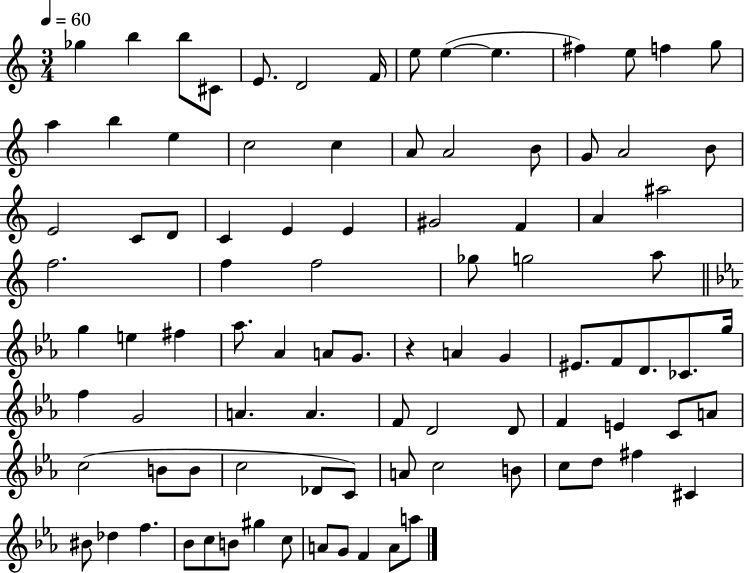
X:1
T:
M:3/4
L:1/8
Q:1/4=60
K:C
_g2 b2 b ^C | E3/2 D4 F/2 | e (e2- e3 | ^f2) e =f2 g |
a2 b2 e2 | c4 c2 | A A4 B | G A4 B |
E4 C D | C2 E2 E2 | ^G4 F2 | A2 ^a4 |
f6 | f2 f4 | _g =g4 a ||
K:Eb
g2 =e2 ^f2 | a3/2 A2 =A G3/2 | z2 =A2 G2 | ^E3/2 F D3/2 _C3/2 g/2 |
f2 G4 | =A3 =A3 | F D4 D | F2 =E2 C =A |
(c4 =B =B | c4 _D C) | =A c4 =B | c d ^f2 ^C2 |
^B _d2 f3 | B c =B ^g2 c | =A G F2 =A =a |]